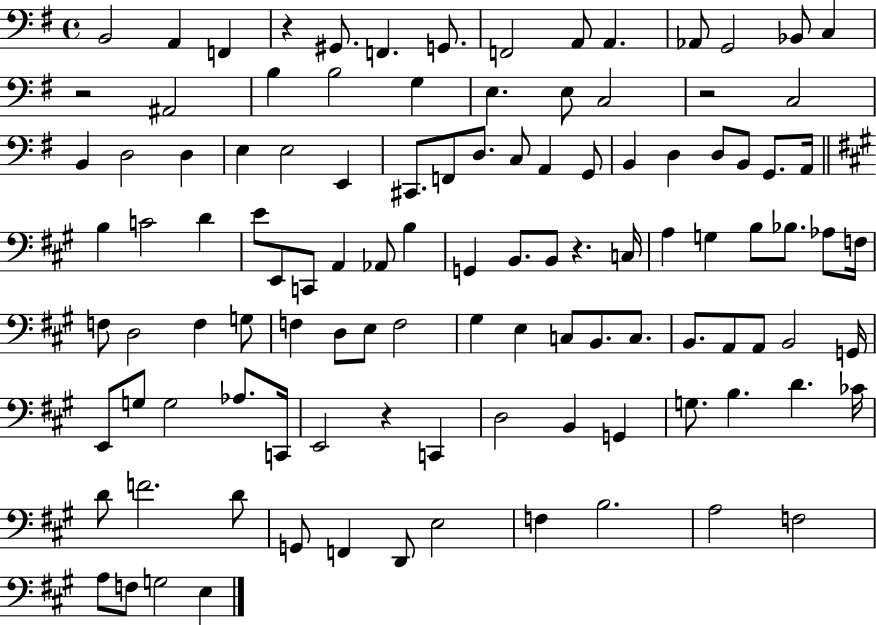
{
  \clef bass
  \time 4/4
  \defaultTimeSignature
  \key g \major
  b,2 a,4 f,4 | r4 gis,8. f,4. g,8. | f,2 a,8 a,4. | aes,8 g,2 bes,8 c4 | \break r2 ais,2 | b4 b2 g4 | e4. e8 c2 | r2 c2 | \break b,4 d2 d4 | e4 e2 e,4 | cis,8. f,8 d8. c8 a,4 g,8 | b,4 d4 d8 b,8 g,8. a,16 | \break \bar "||" \break \key a \major b4 c'2 d'4 | e'8 e,8 c,8 a,4 aes,8 b4 | g,4 b,8. b,8 r4. c16 | a4 g4 b8 bes8. aes8 f16 | \break f8 d2 f4 g8 | f4 d8 e8 f2 | gis4 e4 c8 b,8. c8. | b,8. a,8 a,8 b,2 g,16 | \break e,8 g8 g2 aes8. c,16 | e,2 r4 c,4 | d2 b,4 g,4 | g8. b4. d'4. ces'16 | \break d'8 f'2. d'8 | g,8 f,4 d,8 e2 | f4 b2. | a2 f2 | \break a8 f8 g2 e4 | \bar "|."
}